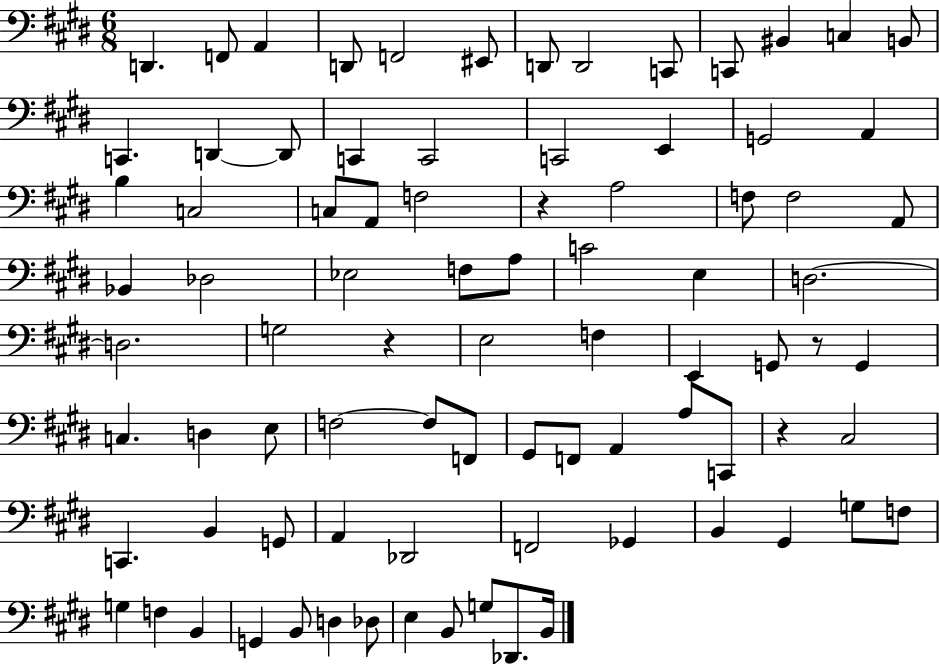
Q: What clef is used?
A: bass